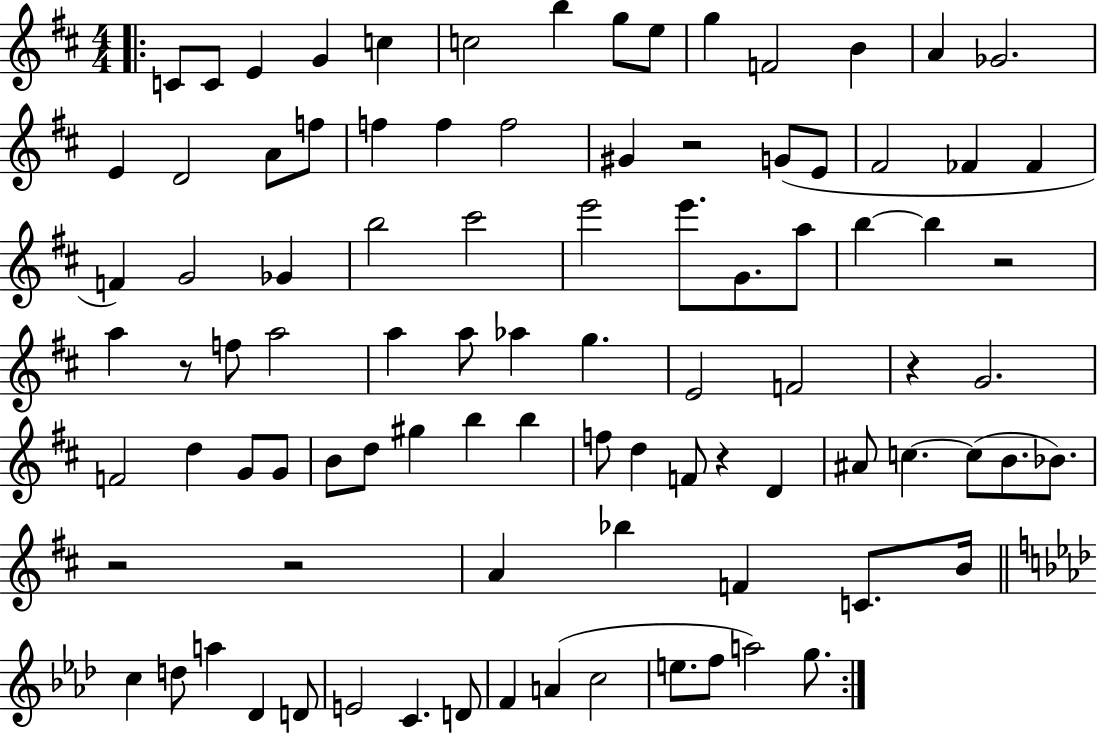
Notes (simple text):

C4/e C4/e E4/q G4/q C5/q C5/h B5/q G5/e E5/e G5/q F4/h B4/q A4/q Gb4/h. E4/q D4/h A4/e F5/e F5/q F5/q F5/h G#4/q R/h G4/e E4/e F#4/h Fb4/q Fb4/q F4/q G4/h Gb4/q B5/h C#6/h E6/h E6/e. G4/e. A5/e B5/q B5/q R/h A5/q R/e F5/e A5/h A5/q A5/e Ab5/q G5/q. E4/h F4/h R/q G4/h. F4/h D5/q G4/e G4/e B4/e D5/e G#5/q B5/q B5/q F5/e D5/q F4/e R/q D4/q A#4/e C5/q. C5/e B4/e. Bb4/e. R/h R/h A4/q Bb5/q F4/q C4/e. B4/s C5/q D5/e A5/q Db4/q D4/e E4/h C4/q. D4/e F4/q A4/q C5/h E5/e. F5/e A5/h G5/e.